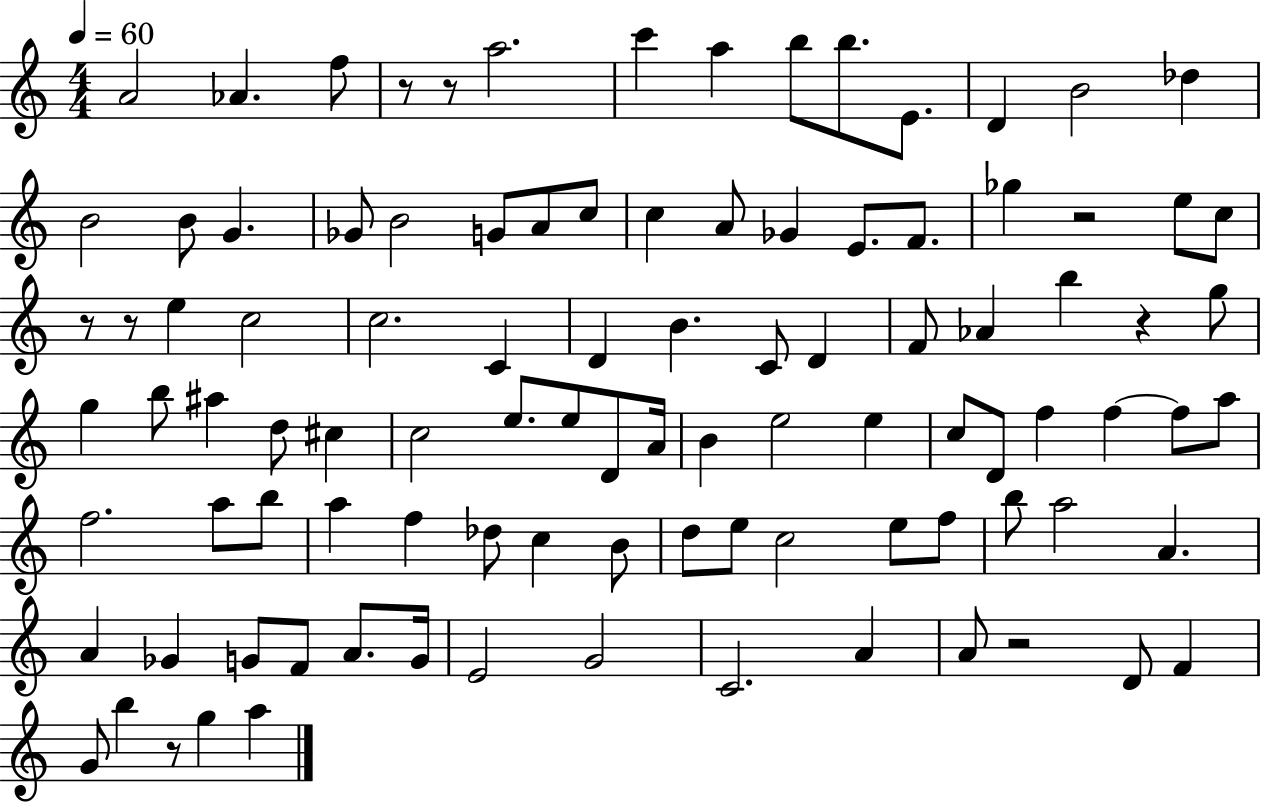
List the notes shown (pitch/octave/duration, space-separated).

A4/h Ab4/q. F5/e R/e R/e A5/h. C6/q A5/q B5/e B5/e. E4/e. D4/q B4/h Db5/q B4/h B4/e G4/q. Gb4/e B4/h G4/e A4/e C5/e C5/q A4/e Gb4/q E4/e. F4/e. Gb5/q R/h E5/e C5/e R/e R/e E5/q C5/h C5/h. C4/q D4/q B4/q. C4/e D4/q F4/e Ab4/q B5/q R/q G5/e G5/q B5/e A#5/q D5/e C#5/q C5/h E5/e. E5/e D4/e A4/s B4/q E5/h E5/q C5/e D4/e F5/q F5/q F5/e A5/e F5/h. A5/e B5/e A5/q F5/q Db5/e C5/q B4/e D5/e E5/e C5/h E5/e F5/e B5/e A5/h A4/q. A4/q Gb4/q G4/e F4/e A4/e. G4/s E4/h G4/h C4/h. A4/q A4/e R/h D4/e F4/q G4/e B5/q R/e G5/q A5/q